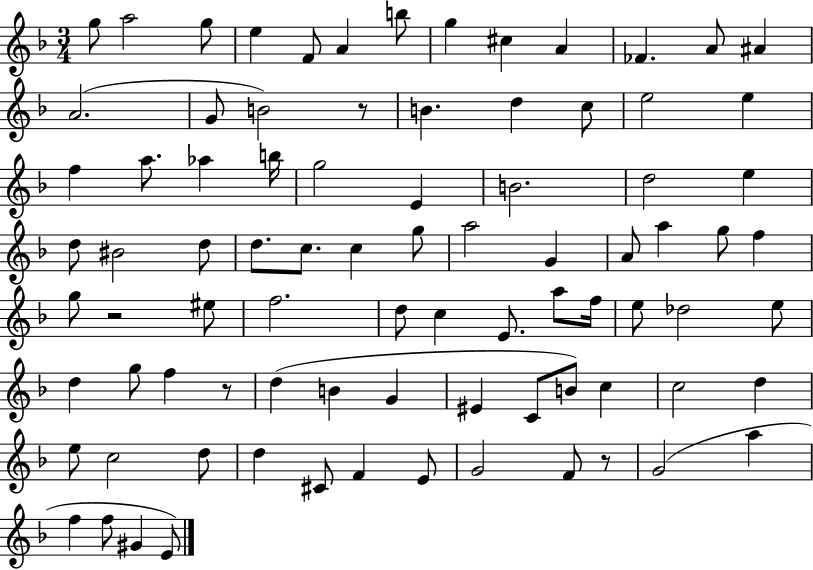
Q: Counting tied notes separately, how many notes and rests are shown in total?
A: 85